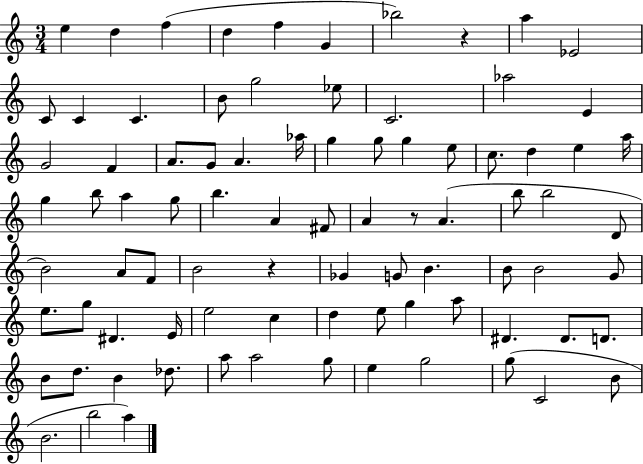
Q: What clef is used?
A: treble